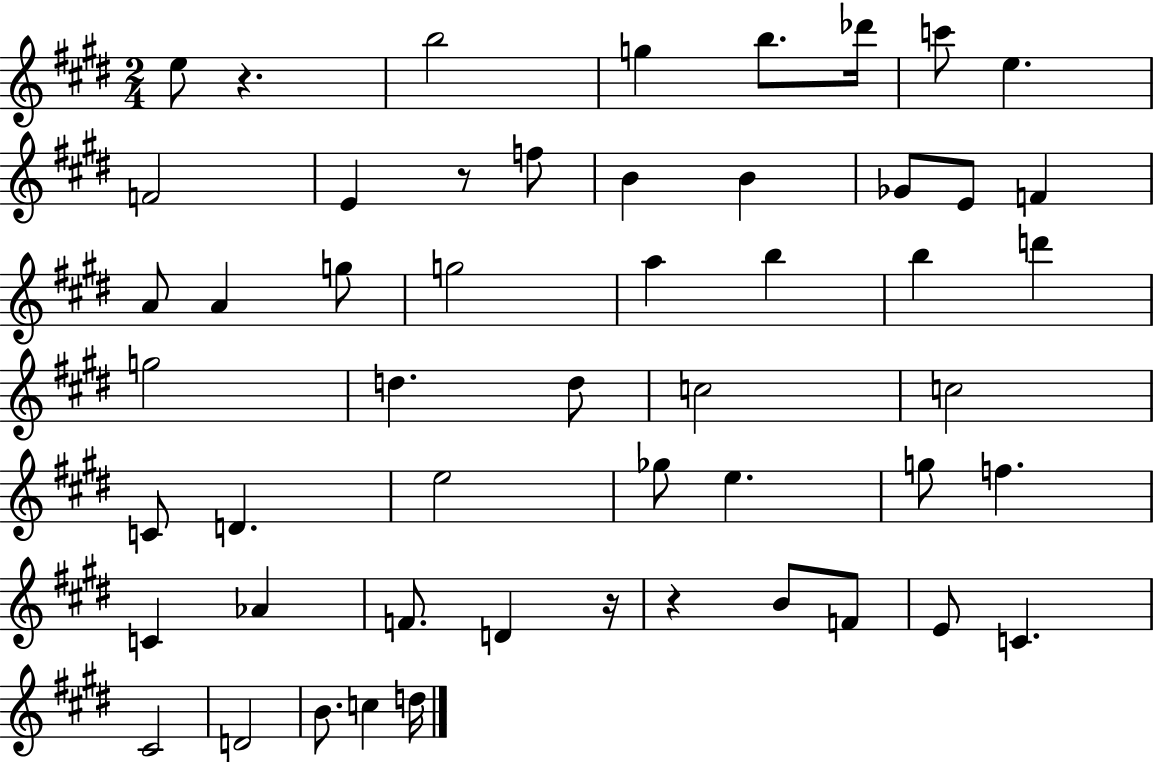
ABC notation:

X:1
T:
M:2/4
L:1/8
K:E
e z3 | b4 | =g2 b3/2 _d'/2 | =c' e3 |
=F4 | E2 z =f | B2 B2 | _G E =F2 |
A A2 =g | =g4 | a2 b2 | b2 =d'2 |
=g4 | =d3 =d | =c4 | =c4 |
=C =D3 | e4 | _g e3 | =g =f3 |
=C2 _A2 | =F3/2 =D2 z/2 | z2 B =F | E =C3 |
C4 | =D4 | B3/2 =c2 =d/2 |]